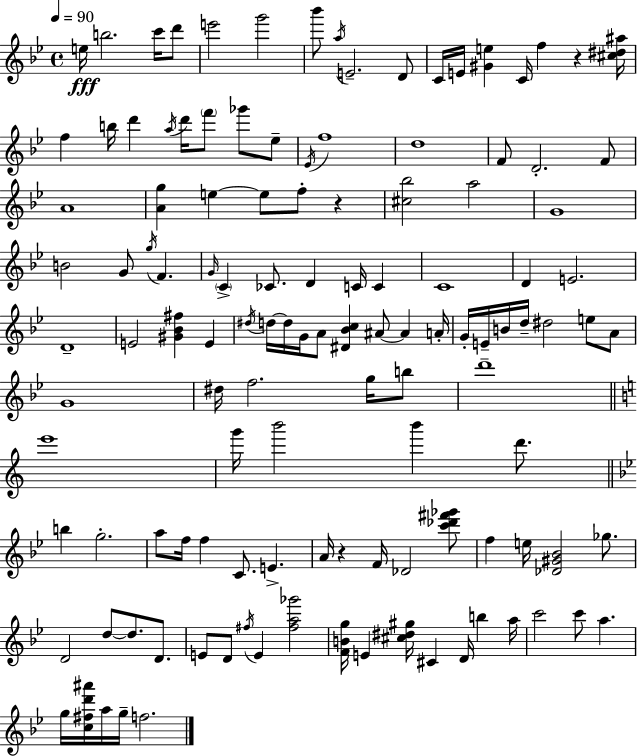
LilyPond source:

{
  \clef treble
  \time 4/4
  \defaultTimeSignature
  \key bes \major
  \tempo 4 = 90
  e''16\fff b''2. c'''16 d'''8 | e'''2 g'''2 | bes'''8 \acciaccatura { a''16 } e'2.-- d'8 | c'16 e'16 <gis' e''>4 c'16 f''4 r4 <cis'' dis'' ais''>16 | \break f''4 b''16 d'''4 \acciaccatura { a''16 } d'''16 \parenthesize f'''8 ges'''8 ees''8-- | \acciaccatura { ees'16 } f''1 | d''1 | f'8 d'2.-. f'8 | \break a'1 | <a' g''>4 e''4~ e''8 f''8-. r4 | <cis'' bes''>2 a''2 | g'1 | \break b'2 g'8 \acciaccatura { g''16 } f'4. | \grace { g'16 } \parenthesize c'4-> ces'8. d'4 c'16 c'4 | c'1 | d'4 e'2. | \break d'1-- | e'2 <gis' bes' fis''>4 e'4 | \acciaccatura { dis''16 } d''16~ d''16 g'16 a'8 <dis' bes' c''>4 ais'8~ ais'4 a'16-. | g'16-. e'16-- b'16 d''16-- dis''2 e''8 a'8 | \break g'1 | dis''16 f''2. g''16 b''8 | d'''1-- | \bar "||" \break \key a \minor e'''1 | g'''16 b'''2 b'''4 d'''8. | \bar "||" \break \key g \minor b''4 g''2.-. | a''8 f''16 f''4 c'8. e'4.-> | a'16 r4 f'16 des'2 <c''' des''' fis''' ges'''>8 | f''4 e''16 <des' gis' bes'>2 ges''8. | \break d'2 d''8~ d''8. d'8. | e'8 d'8 \acciaccatura { fis''16 } e'4 <fis'' a'' ges'''>2 | <f' b' g''>16 e'4 <cis'' dis'' gis''>16 cis'4 d'16 b''4 a''16 | c'''2 c'''8 a''4. | \break g''16 <c'' fis'' d''' ais'''>16 a''16 g''16-- f''2. | \bar "|."
}